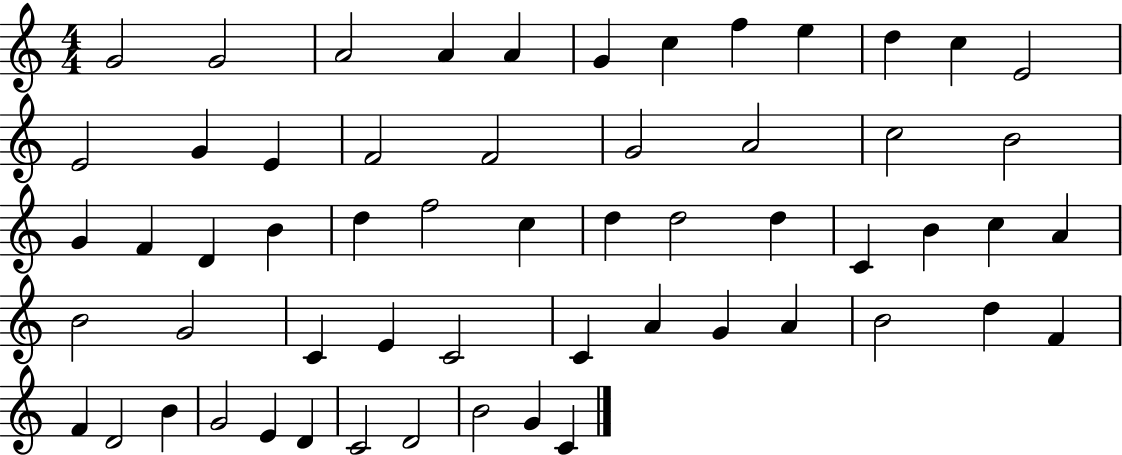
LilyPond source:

{
  \clef treble
  \numericTimeSignature
  \time 4/4
  \key c \major
  g'2 g'2 | a'2 a'4 a'4 | g'4 c''4 f''4 e''4 | d''4 c''4 e'2 | \break e'2 g'4 e'4 | f'2 f'2 | g'2 a'2 | c''2 b'2 | \break g'4 f'4 d'4 b'4 | d''4 f''2 c''4 | d''4 d''2 d''4 | c'4 b'4 c''4 a'4 | \break b'2 g'2 | c'4 e'4 c'2 | c'4 a'4 g'4 a'4 | b'2 d''4 f'4 | \break f'4 d'2 b'4 | g'2 e'4 d'4 | c'2 d'2 | b'2 g'4 c'4 | \break \bar "|."
}